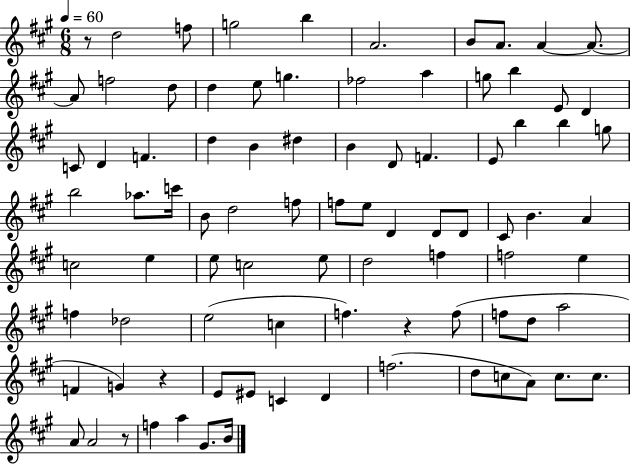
{
  \clef treble
  \numericTimeSignature
  \time 6/8
  \key a \major
  \tempo 4 = 60
  r8 d''2 f''8 | g''2 b''4 | a'2. | b'8 a'8. a'4~ a'8.~ | \break a'8 f''2 d''8 | d''4 e''8 g''4. | fes''2 a''4 | g''8 b''4 e'8 d'4 | \break c'8 d'4 f'4. | d''4 b'4 dis''4 | b'4 d'8 f'4. | e'8 b''4 b''4 g''8 | \break b''2 aes''8. c'''16 | b'8 d''2 f''8 | f''8 e''8 d'4 d'8 d'8 | cis'8 b'4. a'4 | \break c''2 e''4 | e''8 c''2 e''8 | d''2 f''4 | f''2 e''4 | \break f''4 des''2 | e''2( c''4 | f''4.) r4 f''8( | f''8 d''8 a''2 | \break f'4 g'4) r4 | e'8 eis'8 c'4 d'4 | f''2.( | d''8 c''8 a'8) c''8. c''8. | \break a'8 a'2 r8 | f''4 a''4 gis'8. b'16 | \bar "|."
}